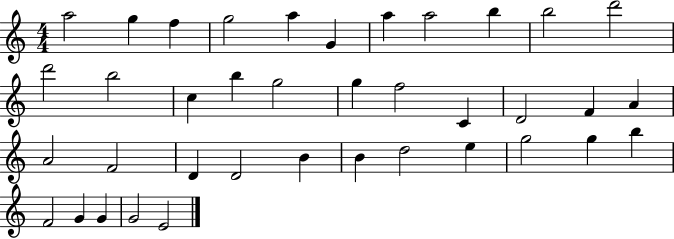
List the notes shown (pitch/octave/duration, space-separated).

A5/h G5/q F5/q G5/h A5/q G4/q A5/q A5/h B5/q B5/h D6/h D6/h B5/h C5/q B5/q G5/h G5/q F5/h C4/q D4/h F4/q A4/q A4/h F4/h D4/q D4/h B4/q B4/q D5/h E5/q G5/h G5/q B5/q F4/h G4/q G4/q G4/h E4/h